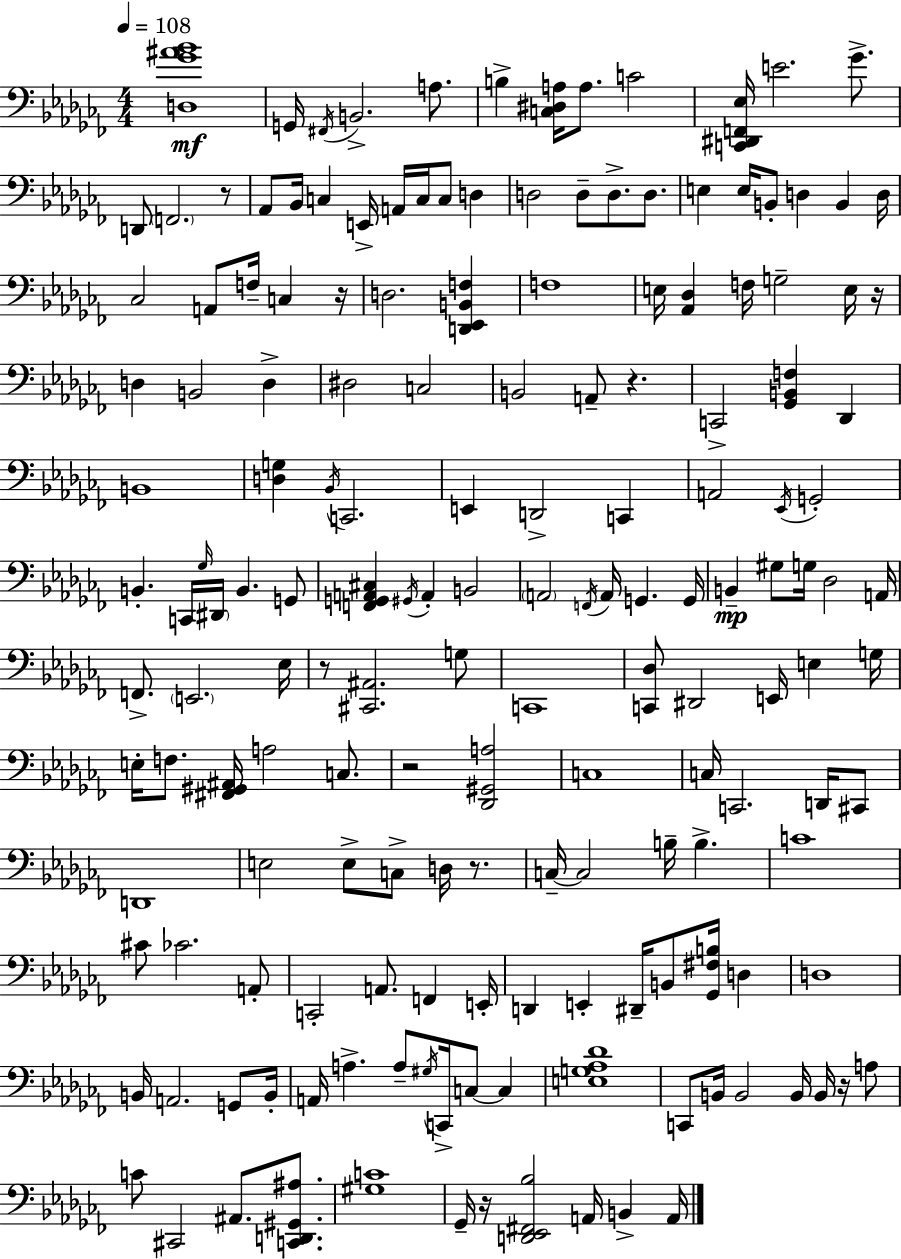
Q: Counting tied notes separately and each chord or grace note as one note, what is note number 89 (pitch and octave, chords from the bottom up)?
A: G3